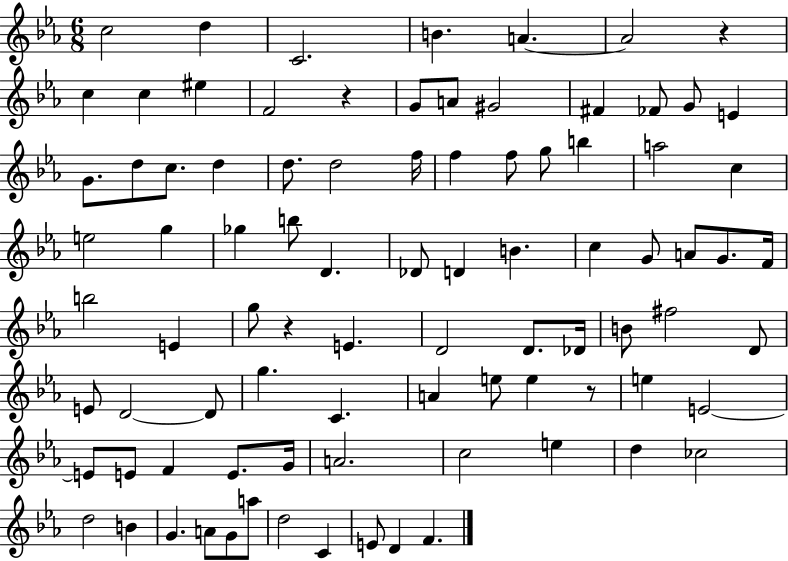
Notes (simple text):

C5/h D5/q C4/h. B4/q. A4/q. A4/h R/q C5/q C5/q E#5/q F4/h R/q G4/e A4/e G#4/h F#4/q Fb4/e G4/e E4/q G4/e. D5/e C5/e. D5/q D5/e. D5/h F5/s F5/q F5/e G5/e B5/q A5/h C5/q E5/h G5/q Gb5/q B5/e D4/q. Db4/e D4/q B4/q. C5/q G4/e A4/e G4/e. F4/s B5/h E4/q G5/e R/q E4/q. D4/h D4/e. Db4/s B4/e F#5/h D4/e E4/e D4/h D4/e G5/q. C4/q. A4/q E5/e E5/q R/e E5/q E4/h E4/e E4/e F4/q E4/e. G4/s A4/h. C5/h E5/q D5/q Cb5/h D5/h B4/q G4/q. A4/e G4/e A5/e D5/h C4/q E4/e D4/q F4/q.